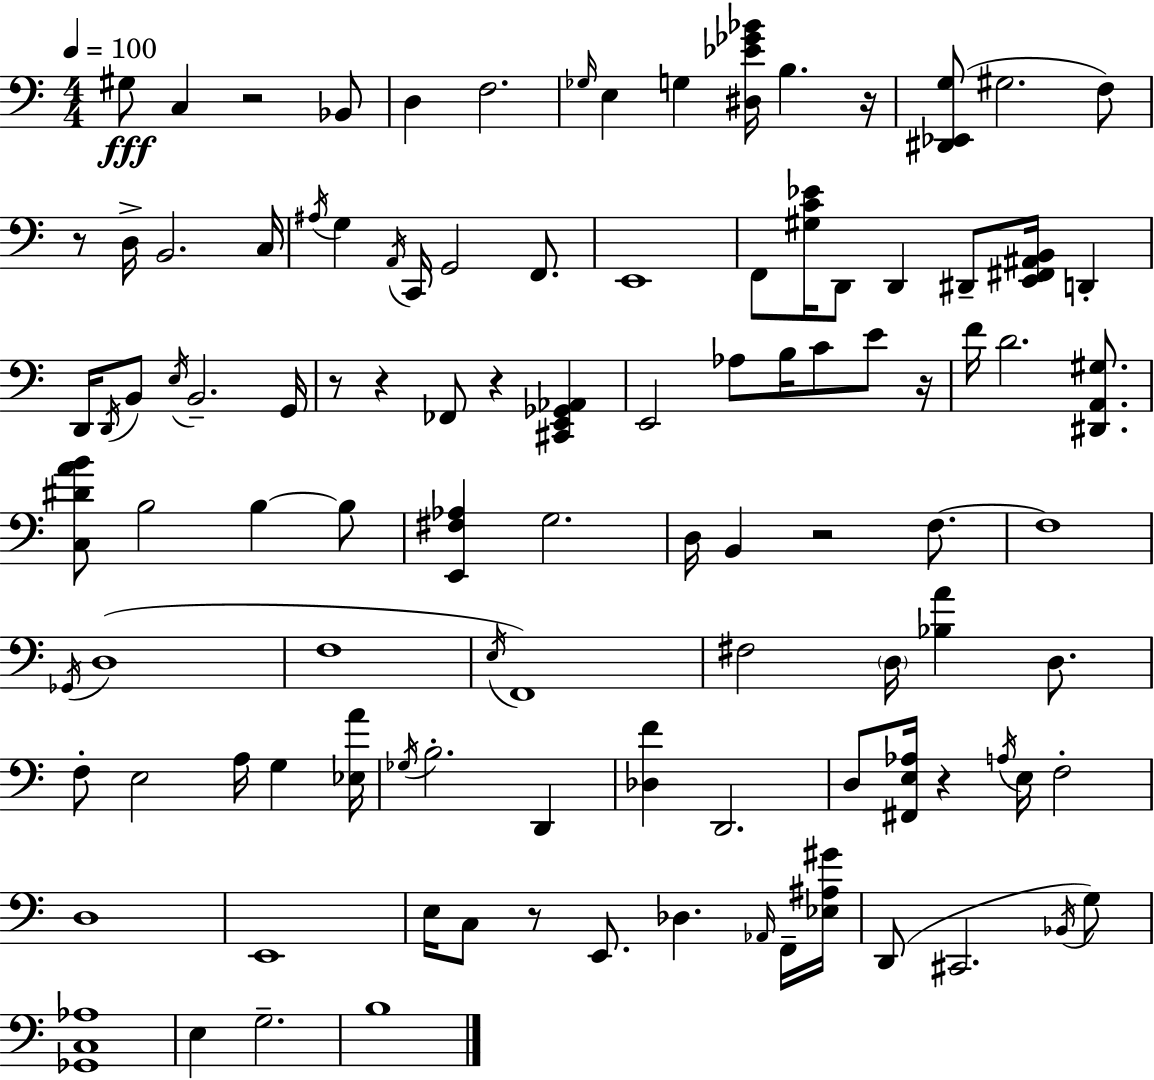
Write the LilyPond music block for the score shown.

{
  \clef bass
  \numericTimeSignature
  \time 4/4
  \key a \minor
  \tempo 4 = 100
  gis8\fff c4 r2 bes,8 | d4 f2. | \grace { ges16 } e4 g4 <dis ees' ges' bes'>16 b4. r16 | <dis, ees, g>8( gis2. f8) | \break r8 d16-> b,2. c16 | \acciaccatura { ais16 } g4 \acciaccatura { a,16 } c,16 g,2 f,8. | e,1 | f,8 <gis c' ees'>16 d,8 d,4 dis,8-- <e, fis, ais, b,>16 d,4-. | \break d,16 \acciaccatura { d,16 } b,8 \acciaccatura { e16 } b,2.-- g,16 | r8 r4 fes,8 r4 <cis, e, ges, aes,>4 | e,2 aes8 b16 c'8 e'8 r16 | f'16 d'2. <dis, a, gis>8. | \break <c dis' a' b'>8 b2 b4~ b8 | <e, fis aes>4 g2. | d16 b,4 r2 f8.~ | f1 | \break \acciaccatura { ges,16 }( d1 | f1 | \acciaccatura { e16 } f,1) | fis2 \parenthesize d16 <bes a'>4 d8. | \break f8-. e2 a16 g4 <ees a'>16 | \acciaccatura { ges16 } b2.-. d,4 | <des f'>4 d,2. | d8 <fis, e aes>16 r4 \acciaccatura { a16 } e16 f2-. | \break d1 | e,1 | e16 c8 r8 e,8. des4. \grace { aes,16 } f,16-- <ees ais gis'>16 | d,8( cis,2. \acciaccatura { bes,16 } g8) | \break <ges, c aes>1 | e4 g2.-- | b1 | \bar "|."
}